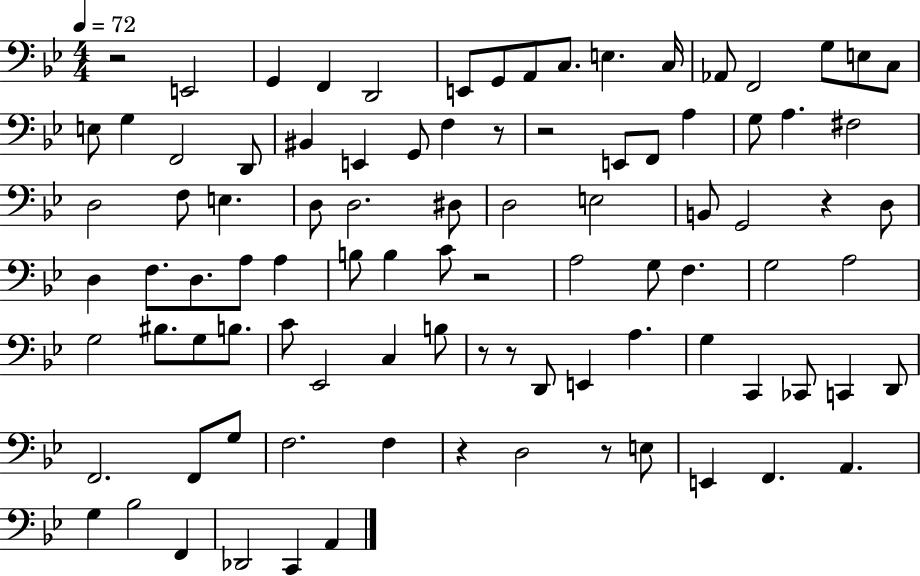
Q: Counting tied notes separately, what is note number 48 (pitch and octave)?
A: C4